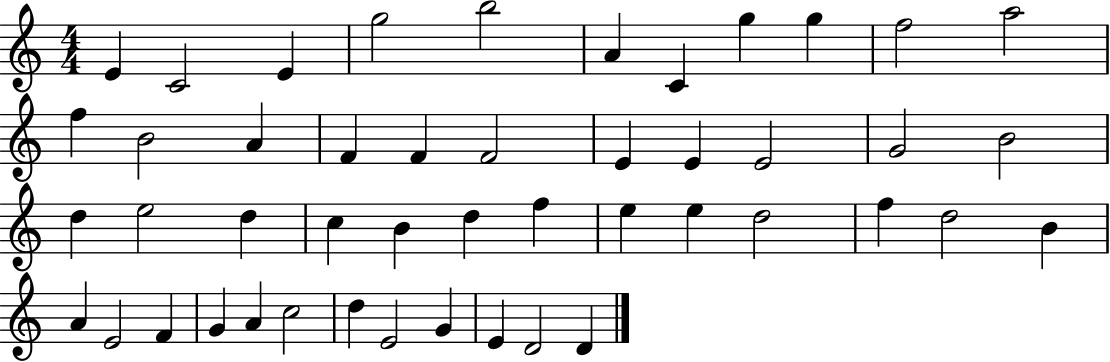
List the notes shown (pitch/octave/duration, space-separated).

E4/q C4/h E4/q G5/h B5/h A4/q C4/q G5/q G5/q F5/h A5/h F5/q B4/h A4/q F4/q F4/q F4/h E4/q E4/q E4/h G4/h B4/h D5/q E5/h D5/q C5/q B4/q D5/q F5/q E5/q E5/q D5/h F5/q D5/h B4/q A4/q E4/h F4/q G4/q A4/q C5/h D5/q E4/h G4/q E4/q D4/h D4/q